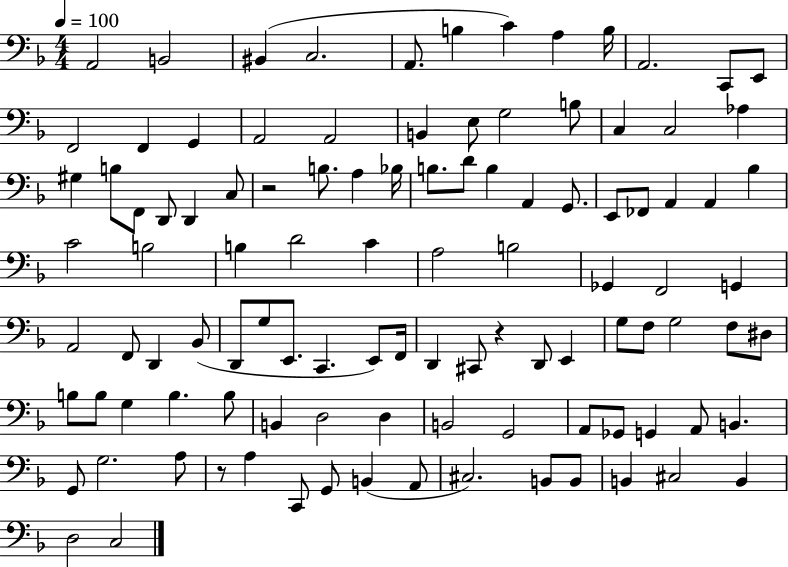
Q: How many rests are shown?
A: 3